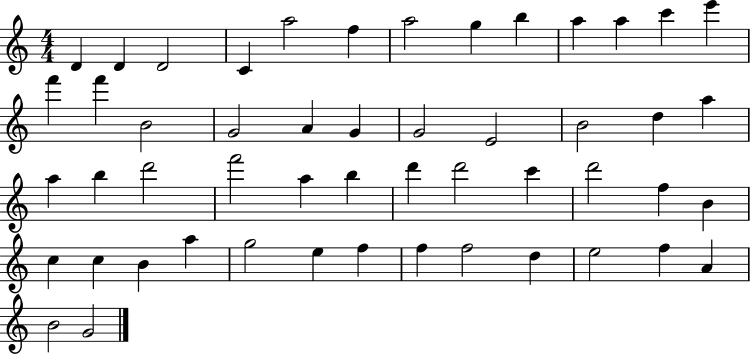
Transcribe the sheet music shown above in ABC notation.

X:1
T:
M:4/4
L:1/8
K:C
D2 D2 D4 | C2 a4 f2 | a4 g2 b2 | a2 a2 c'2 e'2 |
f'2 f'2 B4 | G4 A2 G2 | G4 E4 | B4 d2 a2 |
a2 b2 d'4 | f'4 a2 b2 | d'2 d'4 c'2 | d'4 f2 B2 |
c2 c2 B2 a2 | g4 e2 f2 | f2 f4 d2 | e4 f2 A2 |
B4 G4 |]